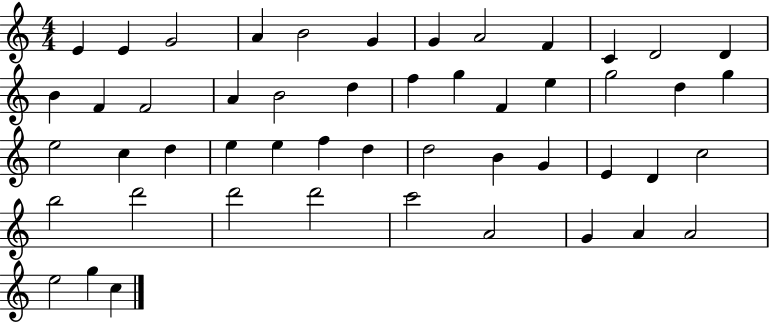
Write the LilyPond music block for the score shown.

{
  \clef treble
  \numericTimeSignature
  \time 4/4
  \key c \major
  e'4 e'4 g'2 | a'4 b'2 g'4 | g'4 a'2 f'4 | c'4 d'2 d'4 | \break b'4 f'4 f'2 | a'4 b'2 d''4 | f''4 g''4 f'4 e''4 | g''2 d''4 g''4 | \break e''2 c''4 d''4 | e''4 e''4 f''4 d''4 | d''2 b'4 g'4 | e'4 d'4 c''2 | \break b''2 d'''2 | d'''2 d'''2 | c'''2 a'2 | g'4 a'4 a'2 | \break e''2 g''4 c''4 | \bar "|."
}